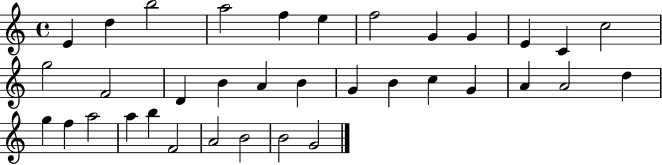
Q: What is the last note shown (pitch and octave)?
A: G4